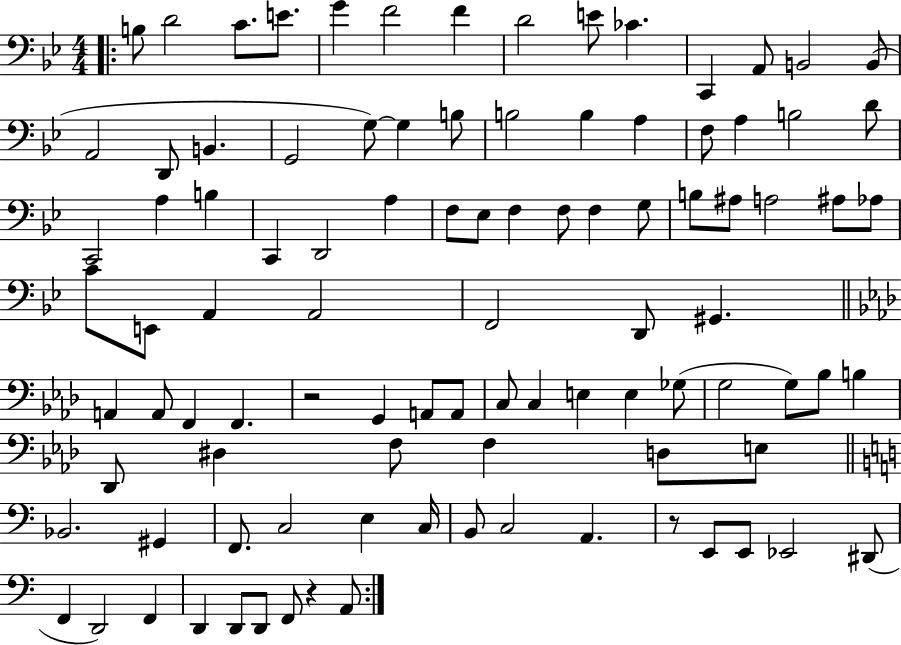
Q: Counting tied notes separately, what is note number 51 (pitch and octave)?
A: D2